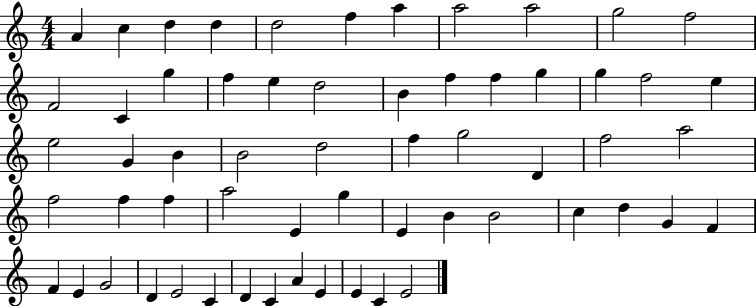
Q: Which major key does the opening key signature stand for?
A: C major